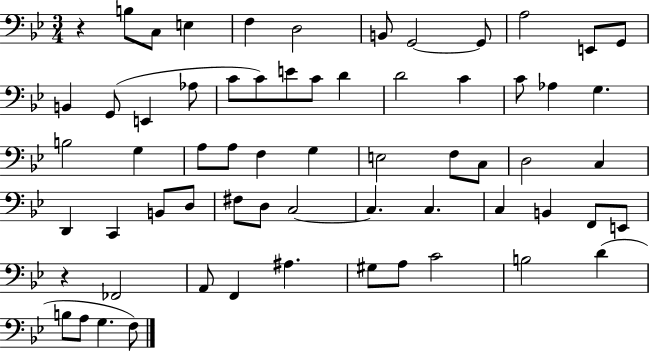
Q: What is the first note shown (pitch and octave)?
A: B3